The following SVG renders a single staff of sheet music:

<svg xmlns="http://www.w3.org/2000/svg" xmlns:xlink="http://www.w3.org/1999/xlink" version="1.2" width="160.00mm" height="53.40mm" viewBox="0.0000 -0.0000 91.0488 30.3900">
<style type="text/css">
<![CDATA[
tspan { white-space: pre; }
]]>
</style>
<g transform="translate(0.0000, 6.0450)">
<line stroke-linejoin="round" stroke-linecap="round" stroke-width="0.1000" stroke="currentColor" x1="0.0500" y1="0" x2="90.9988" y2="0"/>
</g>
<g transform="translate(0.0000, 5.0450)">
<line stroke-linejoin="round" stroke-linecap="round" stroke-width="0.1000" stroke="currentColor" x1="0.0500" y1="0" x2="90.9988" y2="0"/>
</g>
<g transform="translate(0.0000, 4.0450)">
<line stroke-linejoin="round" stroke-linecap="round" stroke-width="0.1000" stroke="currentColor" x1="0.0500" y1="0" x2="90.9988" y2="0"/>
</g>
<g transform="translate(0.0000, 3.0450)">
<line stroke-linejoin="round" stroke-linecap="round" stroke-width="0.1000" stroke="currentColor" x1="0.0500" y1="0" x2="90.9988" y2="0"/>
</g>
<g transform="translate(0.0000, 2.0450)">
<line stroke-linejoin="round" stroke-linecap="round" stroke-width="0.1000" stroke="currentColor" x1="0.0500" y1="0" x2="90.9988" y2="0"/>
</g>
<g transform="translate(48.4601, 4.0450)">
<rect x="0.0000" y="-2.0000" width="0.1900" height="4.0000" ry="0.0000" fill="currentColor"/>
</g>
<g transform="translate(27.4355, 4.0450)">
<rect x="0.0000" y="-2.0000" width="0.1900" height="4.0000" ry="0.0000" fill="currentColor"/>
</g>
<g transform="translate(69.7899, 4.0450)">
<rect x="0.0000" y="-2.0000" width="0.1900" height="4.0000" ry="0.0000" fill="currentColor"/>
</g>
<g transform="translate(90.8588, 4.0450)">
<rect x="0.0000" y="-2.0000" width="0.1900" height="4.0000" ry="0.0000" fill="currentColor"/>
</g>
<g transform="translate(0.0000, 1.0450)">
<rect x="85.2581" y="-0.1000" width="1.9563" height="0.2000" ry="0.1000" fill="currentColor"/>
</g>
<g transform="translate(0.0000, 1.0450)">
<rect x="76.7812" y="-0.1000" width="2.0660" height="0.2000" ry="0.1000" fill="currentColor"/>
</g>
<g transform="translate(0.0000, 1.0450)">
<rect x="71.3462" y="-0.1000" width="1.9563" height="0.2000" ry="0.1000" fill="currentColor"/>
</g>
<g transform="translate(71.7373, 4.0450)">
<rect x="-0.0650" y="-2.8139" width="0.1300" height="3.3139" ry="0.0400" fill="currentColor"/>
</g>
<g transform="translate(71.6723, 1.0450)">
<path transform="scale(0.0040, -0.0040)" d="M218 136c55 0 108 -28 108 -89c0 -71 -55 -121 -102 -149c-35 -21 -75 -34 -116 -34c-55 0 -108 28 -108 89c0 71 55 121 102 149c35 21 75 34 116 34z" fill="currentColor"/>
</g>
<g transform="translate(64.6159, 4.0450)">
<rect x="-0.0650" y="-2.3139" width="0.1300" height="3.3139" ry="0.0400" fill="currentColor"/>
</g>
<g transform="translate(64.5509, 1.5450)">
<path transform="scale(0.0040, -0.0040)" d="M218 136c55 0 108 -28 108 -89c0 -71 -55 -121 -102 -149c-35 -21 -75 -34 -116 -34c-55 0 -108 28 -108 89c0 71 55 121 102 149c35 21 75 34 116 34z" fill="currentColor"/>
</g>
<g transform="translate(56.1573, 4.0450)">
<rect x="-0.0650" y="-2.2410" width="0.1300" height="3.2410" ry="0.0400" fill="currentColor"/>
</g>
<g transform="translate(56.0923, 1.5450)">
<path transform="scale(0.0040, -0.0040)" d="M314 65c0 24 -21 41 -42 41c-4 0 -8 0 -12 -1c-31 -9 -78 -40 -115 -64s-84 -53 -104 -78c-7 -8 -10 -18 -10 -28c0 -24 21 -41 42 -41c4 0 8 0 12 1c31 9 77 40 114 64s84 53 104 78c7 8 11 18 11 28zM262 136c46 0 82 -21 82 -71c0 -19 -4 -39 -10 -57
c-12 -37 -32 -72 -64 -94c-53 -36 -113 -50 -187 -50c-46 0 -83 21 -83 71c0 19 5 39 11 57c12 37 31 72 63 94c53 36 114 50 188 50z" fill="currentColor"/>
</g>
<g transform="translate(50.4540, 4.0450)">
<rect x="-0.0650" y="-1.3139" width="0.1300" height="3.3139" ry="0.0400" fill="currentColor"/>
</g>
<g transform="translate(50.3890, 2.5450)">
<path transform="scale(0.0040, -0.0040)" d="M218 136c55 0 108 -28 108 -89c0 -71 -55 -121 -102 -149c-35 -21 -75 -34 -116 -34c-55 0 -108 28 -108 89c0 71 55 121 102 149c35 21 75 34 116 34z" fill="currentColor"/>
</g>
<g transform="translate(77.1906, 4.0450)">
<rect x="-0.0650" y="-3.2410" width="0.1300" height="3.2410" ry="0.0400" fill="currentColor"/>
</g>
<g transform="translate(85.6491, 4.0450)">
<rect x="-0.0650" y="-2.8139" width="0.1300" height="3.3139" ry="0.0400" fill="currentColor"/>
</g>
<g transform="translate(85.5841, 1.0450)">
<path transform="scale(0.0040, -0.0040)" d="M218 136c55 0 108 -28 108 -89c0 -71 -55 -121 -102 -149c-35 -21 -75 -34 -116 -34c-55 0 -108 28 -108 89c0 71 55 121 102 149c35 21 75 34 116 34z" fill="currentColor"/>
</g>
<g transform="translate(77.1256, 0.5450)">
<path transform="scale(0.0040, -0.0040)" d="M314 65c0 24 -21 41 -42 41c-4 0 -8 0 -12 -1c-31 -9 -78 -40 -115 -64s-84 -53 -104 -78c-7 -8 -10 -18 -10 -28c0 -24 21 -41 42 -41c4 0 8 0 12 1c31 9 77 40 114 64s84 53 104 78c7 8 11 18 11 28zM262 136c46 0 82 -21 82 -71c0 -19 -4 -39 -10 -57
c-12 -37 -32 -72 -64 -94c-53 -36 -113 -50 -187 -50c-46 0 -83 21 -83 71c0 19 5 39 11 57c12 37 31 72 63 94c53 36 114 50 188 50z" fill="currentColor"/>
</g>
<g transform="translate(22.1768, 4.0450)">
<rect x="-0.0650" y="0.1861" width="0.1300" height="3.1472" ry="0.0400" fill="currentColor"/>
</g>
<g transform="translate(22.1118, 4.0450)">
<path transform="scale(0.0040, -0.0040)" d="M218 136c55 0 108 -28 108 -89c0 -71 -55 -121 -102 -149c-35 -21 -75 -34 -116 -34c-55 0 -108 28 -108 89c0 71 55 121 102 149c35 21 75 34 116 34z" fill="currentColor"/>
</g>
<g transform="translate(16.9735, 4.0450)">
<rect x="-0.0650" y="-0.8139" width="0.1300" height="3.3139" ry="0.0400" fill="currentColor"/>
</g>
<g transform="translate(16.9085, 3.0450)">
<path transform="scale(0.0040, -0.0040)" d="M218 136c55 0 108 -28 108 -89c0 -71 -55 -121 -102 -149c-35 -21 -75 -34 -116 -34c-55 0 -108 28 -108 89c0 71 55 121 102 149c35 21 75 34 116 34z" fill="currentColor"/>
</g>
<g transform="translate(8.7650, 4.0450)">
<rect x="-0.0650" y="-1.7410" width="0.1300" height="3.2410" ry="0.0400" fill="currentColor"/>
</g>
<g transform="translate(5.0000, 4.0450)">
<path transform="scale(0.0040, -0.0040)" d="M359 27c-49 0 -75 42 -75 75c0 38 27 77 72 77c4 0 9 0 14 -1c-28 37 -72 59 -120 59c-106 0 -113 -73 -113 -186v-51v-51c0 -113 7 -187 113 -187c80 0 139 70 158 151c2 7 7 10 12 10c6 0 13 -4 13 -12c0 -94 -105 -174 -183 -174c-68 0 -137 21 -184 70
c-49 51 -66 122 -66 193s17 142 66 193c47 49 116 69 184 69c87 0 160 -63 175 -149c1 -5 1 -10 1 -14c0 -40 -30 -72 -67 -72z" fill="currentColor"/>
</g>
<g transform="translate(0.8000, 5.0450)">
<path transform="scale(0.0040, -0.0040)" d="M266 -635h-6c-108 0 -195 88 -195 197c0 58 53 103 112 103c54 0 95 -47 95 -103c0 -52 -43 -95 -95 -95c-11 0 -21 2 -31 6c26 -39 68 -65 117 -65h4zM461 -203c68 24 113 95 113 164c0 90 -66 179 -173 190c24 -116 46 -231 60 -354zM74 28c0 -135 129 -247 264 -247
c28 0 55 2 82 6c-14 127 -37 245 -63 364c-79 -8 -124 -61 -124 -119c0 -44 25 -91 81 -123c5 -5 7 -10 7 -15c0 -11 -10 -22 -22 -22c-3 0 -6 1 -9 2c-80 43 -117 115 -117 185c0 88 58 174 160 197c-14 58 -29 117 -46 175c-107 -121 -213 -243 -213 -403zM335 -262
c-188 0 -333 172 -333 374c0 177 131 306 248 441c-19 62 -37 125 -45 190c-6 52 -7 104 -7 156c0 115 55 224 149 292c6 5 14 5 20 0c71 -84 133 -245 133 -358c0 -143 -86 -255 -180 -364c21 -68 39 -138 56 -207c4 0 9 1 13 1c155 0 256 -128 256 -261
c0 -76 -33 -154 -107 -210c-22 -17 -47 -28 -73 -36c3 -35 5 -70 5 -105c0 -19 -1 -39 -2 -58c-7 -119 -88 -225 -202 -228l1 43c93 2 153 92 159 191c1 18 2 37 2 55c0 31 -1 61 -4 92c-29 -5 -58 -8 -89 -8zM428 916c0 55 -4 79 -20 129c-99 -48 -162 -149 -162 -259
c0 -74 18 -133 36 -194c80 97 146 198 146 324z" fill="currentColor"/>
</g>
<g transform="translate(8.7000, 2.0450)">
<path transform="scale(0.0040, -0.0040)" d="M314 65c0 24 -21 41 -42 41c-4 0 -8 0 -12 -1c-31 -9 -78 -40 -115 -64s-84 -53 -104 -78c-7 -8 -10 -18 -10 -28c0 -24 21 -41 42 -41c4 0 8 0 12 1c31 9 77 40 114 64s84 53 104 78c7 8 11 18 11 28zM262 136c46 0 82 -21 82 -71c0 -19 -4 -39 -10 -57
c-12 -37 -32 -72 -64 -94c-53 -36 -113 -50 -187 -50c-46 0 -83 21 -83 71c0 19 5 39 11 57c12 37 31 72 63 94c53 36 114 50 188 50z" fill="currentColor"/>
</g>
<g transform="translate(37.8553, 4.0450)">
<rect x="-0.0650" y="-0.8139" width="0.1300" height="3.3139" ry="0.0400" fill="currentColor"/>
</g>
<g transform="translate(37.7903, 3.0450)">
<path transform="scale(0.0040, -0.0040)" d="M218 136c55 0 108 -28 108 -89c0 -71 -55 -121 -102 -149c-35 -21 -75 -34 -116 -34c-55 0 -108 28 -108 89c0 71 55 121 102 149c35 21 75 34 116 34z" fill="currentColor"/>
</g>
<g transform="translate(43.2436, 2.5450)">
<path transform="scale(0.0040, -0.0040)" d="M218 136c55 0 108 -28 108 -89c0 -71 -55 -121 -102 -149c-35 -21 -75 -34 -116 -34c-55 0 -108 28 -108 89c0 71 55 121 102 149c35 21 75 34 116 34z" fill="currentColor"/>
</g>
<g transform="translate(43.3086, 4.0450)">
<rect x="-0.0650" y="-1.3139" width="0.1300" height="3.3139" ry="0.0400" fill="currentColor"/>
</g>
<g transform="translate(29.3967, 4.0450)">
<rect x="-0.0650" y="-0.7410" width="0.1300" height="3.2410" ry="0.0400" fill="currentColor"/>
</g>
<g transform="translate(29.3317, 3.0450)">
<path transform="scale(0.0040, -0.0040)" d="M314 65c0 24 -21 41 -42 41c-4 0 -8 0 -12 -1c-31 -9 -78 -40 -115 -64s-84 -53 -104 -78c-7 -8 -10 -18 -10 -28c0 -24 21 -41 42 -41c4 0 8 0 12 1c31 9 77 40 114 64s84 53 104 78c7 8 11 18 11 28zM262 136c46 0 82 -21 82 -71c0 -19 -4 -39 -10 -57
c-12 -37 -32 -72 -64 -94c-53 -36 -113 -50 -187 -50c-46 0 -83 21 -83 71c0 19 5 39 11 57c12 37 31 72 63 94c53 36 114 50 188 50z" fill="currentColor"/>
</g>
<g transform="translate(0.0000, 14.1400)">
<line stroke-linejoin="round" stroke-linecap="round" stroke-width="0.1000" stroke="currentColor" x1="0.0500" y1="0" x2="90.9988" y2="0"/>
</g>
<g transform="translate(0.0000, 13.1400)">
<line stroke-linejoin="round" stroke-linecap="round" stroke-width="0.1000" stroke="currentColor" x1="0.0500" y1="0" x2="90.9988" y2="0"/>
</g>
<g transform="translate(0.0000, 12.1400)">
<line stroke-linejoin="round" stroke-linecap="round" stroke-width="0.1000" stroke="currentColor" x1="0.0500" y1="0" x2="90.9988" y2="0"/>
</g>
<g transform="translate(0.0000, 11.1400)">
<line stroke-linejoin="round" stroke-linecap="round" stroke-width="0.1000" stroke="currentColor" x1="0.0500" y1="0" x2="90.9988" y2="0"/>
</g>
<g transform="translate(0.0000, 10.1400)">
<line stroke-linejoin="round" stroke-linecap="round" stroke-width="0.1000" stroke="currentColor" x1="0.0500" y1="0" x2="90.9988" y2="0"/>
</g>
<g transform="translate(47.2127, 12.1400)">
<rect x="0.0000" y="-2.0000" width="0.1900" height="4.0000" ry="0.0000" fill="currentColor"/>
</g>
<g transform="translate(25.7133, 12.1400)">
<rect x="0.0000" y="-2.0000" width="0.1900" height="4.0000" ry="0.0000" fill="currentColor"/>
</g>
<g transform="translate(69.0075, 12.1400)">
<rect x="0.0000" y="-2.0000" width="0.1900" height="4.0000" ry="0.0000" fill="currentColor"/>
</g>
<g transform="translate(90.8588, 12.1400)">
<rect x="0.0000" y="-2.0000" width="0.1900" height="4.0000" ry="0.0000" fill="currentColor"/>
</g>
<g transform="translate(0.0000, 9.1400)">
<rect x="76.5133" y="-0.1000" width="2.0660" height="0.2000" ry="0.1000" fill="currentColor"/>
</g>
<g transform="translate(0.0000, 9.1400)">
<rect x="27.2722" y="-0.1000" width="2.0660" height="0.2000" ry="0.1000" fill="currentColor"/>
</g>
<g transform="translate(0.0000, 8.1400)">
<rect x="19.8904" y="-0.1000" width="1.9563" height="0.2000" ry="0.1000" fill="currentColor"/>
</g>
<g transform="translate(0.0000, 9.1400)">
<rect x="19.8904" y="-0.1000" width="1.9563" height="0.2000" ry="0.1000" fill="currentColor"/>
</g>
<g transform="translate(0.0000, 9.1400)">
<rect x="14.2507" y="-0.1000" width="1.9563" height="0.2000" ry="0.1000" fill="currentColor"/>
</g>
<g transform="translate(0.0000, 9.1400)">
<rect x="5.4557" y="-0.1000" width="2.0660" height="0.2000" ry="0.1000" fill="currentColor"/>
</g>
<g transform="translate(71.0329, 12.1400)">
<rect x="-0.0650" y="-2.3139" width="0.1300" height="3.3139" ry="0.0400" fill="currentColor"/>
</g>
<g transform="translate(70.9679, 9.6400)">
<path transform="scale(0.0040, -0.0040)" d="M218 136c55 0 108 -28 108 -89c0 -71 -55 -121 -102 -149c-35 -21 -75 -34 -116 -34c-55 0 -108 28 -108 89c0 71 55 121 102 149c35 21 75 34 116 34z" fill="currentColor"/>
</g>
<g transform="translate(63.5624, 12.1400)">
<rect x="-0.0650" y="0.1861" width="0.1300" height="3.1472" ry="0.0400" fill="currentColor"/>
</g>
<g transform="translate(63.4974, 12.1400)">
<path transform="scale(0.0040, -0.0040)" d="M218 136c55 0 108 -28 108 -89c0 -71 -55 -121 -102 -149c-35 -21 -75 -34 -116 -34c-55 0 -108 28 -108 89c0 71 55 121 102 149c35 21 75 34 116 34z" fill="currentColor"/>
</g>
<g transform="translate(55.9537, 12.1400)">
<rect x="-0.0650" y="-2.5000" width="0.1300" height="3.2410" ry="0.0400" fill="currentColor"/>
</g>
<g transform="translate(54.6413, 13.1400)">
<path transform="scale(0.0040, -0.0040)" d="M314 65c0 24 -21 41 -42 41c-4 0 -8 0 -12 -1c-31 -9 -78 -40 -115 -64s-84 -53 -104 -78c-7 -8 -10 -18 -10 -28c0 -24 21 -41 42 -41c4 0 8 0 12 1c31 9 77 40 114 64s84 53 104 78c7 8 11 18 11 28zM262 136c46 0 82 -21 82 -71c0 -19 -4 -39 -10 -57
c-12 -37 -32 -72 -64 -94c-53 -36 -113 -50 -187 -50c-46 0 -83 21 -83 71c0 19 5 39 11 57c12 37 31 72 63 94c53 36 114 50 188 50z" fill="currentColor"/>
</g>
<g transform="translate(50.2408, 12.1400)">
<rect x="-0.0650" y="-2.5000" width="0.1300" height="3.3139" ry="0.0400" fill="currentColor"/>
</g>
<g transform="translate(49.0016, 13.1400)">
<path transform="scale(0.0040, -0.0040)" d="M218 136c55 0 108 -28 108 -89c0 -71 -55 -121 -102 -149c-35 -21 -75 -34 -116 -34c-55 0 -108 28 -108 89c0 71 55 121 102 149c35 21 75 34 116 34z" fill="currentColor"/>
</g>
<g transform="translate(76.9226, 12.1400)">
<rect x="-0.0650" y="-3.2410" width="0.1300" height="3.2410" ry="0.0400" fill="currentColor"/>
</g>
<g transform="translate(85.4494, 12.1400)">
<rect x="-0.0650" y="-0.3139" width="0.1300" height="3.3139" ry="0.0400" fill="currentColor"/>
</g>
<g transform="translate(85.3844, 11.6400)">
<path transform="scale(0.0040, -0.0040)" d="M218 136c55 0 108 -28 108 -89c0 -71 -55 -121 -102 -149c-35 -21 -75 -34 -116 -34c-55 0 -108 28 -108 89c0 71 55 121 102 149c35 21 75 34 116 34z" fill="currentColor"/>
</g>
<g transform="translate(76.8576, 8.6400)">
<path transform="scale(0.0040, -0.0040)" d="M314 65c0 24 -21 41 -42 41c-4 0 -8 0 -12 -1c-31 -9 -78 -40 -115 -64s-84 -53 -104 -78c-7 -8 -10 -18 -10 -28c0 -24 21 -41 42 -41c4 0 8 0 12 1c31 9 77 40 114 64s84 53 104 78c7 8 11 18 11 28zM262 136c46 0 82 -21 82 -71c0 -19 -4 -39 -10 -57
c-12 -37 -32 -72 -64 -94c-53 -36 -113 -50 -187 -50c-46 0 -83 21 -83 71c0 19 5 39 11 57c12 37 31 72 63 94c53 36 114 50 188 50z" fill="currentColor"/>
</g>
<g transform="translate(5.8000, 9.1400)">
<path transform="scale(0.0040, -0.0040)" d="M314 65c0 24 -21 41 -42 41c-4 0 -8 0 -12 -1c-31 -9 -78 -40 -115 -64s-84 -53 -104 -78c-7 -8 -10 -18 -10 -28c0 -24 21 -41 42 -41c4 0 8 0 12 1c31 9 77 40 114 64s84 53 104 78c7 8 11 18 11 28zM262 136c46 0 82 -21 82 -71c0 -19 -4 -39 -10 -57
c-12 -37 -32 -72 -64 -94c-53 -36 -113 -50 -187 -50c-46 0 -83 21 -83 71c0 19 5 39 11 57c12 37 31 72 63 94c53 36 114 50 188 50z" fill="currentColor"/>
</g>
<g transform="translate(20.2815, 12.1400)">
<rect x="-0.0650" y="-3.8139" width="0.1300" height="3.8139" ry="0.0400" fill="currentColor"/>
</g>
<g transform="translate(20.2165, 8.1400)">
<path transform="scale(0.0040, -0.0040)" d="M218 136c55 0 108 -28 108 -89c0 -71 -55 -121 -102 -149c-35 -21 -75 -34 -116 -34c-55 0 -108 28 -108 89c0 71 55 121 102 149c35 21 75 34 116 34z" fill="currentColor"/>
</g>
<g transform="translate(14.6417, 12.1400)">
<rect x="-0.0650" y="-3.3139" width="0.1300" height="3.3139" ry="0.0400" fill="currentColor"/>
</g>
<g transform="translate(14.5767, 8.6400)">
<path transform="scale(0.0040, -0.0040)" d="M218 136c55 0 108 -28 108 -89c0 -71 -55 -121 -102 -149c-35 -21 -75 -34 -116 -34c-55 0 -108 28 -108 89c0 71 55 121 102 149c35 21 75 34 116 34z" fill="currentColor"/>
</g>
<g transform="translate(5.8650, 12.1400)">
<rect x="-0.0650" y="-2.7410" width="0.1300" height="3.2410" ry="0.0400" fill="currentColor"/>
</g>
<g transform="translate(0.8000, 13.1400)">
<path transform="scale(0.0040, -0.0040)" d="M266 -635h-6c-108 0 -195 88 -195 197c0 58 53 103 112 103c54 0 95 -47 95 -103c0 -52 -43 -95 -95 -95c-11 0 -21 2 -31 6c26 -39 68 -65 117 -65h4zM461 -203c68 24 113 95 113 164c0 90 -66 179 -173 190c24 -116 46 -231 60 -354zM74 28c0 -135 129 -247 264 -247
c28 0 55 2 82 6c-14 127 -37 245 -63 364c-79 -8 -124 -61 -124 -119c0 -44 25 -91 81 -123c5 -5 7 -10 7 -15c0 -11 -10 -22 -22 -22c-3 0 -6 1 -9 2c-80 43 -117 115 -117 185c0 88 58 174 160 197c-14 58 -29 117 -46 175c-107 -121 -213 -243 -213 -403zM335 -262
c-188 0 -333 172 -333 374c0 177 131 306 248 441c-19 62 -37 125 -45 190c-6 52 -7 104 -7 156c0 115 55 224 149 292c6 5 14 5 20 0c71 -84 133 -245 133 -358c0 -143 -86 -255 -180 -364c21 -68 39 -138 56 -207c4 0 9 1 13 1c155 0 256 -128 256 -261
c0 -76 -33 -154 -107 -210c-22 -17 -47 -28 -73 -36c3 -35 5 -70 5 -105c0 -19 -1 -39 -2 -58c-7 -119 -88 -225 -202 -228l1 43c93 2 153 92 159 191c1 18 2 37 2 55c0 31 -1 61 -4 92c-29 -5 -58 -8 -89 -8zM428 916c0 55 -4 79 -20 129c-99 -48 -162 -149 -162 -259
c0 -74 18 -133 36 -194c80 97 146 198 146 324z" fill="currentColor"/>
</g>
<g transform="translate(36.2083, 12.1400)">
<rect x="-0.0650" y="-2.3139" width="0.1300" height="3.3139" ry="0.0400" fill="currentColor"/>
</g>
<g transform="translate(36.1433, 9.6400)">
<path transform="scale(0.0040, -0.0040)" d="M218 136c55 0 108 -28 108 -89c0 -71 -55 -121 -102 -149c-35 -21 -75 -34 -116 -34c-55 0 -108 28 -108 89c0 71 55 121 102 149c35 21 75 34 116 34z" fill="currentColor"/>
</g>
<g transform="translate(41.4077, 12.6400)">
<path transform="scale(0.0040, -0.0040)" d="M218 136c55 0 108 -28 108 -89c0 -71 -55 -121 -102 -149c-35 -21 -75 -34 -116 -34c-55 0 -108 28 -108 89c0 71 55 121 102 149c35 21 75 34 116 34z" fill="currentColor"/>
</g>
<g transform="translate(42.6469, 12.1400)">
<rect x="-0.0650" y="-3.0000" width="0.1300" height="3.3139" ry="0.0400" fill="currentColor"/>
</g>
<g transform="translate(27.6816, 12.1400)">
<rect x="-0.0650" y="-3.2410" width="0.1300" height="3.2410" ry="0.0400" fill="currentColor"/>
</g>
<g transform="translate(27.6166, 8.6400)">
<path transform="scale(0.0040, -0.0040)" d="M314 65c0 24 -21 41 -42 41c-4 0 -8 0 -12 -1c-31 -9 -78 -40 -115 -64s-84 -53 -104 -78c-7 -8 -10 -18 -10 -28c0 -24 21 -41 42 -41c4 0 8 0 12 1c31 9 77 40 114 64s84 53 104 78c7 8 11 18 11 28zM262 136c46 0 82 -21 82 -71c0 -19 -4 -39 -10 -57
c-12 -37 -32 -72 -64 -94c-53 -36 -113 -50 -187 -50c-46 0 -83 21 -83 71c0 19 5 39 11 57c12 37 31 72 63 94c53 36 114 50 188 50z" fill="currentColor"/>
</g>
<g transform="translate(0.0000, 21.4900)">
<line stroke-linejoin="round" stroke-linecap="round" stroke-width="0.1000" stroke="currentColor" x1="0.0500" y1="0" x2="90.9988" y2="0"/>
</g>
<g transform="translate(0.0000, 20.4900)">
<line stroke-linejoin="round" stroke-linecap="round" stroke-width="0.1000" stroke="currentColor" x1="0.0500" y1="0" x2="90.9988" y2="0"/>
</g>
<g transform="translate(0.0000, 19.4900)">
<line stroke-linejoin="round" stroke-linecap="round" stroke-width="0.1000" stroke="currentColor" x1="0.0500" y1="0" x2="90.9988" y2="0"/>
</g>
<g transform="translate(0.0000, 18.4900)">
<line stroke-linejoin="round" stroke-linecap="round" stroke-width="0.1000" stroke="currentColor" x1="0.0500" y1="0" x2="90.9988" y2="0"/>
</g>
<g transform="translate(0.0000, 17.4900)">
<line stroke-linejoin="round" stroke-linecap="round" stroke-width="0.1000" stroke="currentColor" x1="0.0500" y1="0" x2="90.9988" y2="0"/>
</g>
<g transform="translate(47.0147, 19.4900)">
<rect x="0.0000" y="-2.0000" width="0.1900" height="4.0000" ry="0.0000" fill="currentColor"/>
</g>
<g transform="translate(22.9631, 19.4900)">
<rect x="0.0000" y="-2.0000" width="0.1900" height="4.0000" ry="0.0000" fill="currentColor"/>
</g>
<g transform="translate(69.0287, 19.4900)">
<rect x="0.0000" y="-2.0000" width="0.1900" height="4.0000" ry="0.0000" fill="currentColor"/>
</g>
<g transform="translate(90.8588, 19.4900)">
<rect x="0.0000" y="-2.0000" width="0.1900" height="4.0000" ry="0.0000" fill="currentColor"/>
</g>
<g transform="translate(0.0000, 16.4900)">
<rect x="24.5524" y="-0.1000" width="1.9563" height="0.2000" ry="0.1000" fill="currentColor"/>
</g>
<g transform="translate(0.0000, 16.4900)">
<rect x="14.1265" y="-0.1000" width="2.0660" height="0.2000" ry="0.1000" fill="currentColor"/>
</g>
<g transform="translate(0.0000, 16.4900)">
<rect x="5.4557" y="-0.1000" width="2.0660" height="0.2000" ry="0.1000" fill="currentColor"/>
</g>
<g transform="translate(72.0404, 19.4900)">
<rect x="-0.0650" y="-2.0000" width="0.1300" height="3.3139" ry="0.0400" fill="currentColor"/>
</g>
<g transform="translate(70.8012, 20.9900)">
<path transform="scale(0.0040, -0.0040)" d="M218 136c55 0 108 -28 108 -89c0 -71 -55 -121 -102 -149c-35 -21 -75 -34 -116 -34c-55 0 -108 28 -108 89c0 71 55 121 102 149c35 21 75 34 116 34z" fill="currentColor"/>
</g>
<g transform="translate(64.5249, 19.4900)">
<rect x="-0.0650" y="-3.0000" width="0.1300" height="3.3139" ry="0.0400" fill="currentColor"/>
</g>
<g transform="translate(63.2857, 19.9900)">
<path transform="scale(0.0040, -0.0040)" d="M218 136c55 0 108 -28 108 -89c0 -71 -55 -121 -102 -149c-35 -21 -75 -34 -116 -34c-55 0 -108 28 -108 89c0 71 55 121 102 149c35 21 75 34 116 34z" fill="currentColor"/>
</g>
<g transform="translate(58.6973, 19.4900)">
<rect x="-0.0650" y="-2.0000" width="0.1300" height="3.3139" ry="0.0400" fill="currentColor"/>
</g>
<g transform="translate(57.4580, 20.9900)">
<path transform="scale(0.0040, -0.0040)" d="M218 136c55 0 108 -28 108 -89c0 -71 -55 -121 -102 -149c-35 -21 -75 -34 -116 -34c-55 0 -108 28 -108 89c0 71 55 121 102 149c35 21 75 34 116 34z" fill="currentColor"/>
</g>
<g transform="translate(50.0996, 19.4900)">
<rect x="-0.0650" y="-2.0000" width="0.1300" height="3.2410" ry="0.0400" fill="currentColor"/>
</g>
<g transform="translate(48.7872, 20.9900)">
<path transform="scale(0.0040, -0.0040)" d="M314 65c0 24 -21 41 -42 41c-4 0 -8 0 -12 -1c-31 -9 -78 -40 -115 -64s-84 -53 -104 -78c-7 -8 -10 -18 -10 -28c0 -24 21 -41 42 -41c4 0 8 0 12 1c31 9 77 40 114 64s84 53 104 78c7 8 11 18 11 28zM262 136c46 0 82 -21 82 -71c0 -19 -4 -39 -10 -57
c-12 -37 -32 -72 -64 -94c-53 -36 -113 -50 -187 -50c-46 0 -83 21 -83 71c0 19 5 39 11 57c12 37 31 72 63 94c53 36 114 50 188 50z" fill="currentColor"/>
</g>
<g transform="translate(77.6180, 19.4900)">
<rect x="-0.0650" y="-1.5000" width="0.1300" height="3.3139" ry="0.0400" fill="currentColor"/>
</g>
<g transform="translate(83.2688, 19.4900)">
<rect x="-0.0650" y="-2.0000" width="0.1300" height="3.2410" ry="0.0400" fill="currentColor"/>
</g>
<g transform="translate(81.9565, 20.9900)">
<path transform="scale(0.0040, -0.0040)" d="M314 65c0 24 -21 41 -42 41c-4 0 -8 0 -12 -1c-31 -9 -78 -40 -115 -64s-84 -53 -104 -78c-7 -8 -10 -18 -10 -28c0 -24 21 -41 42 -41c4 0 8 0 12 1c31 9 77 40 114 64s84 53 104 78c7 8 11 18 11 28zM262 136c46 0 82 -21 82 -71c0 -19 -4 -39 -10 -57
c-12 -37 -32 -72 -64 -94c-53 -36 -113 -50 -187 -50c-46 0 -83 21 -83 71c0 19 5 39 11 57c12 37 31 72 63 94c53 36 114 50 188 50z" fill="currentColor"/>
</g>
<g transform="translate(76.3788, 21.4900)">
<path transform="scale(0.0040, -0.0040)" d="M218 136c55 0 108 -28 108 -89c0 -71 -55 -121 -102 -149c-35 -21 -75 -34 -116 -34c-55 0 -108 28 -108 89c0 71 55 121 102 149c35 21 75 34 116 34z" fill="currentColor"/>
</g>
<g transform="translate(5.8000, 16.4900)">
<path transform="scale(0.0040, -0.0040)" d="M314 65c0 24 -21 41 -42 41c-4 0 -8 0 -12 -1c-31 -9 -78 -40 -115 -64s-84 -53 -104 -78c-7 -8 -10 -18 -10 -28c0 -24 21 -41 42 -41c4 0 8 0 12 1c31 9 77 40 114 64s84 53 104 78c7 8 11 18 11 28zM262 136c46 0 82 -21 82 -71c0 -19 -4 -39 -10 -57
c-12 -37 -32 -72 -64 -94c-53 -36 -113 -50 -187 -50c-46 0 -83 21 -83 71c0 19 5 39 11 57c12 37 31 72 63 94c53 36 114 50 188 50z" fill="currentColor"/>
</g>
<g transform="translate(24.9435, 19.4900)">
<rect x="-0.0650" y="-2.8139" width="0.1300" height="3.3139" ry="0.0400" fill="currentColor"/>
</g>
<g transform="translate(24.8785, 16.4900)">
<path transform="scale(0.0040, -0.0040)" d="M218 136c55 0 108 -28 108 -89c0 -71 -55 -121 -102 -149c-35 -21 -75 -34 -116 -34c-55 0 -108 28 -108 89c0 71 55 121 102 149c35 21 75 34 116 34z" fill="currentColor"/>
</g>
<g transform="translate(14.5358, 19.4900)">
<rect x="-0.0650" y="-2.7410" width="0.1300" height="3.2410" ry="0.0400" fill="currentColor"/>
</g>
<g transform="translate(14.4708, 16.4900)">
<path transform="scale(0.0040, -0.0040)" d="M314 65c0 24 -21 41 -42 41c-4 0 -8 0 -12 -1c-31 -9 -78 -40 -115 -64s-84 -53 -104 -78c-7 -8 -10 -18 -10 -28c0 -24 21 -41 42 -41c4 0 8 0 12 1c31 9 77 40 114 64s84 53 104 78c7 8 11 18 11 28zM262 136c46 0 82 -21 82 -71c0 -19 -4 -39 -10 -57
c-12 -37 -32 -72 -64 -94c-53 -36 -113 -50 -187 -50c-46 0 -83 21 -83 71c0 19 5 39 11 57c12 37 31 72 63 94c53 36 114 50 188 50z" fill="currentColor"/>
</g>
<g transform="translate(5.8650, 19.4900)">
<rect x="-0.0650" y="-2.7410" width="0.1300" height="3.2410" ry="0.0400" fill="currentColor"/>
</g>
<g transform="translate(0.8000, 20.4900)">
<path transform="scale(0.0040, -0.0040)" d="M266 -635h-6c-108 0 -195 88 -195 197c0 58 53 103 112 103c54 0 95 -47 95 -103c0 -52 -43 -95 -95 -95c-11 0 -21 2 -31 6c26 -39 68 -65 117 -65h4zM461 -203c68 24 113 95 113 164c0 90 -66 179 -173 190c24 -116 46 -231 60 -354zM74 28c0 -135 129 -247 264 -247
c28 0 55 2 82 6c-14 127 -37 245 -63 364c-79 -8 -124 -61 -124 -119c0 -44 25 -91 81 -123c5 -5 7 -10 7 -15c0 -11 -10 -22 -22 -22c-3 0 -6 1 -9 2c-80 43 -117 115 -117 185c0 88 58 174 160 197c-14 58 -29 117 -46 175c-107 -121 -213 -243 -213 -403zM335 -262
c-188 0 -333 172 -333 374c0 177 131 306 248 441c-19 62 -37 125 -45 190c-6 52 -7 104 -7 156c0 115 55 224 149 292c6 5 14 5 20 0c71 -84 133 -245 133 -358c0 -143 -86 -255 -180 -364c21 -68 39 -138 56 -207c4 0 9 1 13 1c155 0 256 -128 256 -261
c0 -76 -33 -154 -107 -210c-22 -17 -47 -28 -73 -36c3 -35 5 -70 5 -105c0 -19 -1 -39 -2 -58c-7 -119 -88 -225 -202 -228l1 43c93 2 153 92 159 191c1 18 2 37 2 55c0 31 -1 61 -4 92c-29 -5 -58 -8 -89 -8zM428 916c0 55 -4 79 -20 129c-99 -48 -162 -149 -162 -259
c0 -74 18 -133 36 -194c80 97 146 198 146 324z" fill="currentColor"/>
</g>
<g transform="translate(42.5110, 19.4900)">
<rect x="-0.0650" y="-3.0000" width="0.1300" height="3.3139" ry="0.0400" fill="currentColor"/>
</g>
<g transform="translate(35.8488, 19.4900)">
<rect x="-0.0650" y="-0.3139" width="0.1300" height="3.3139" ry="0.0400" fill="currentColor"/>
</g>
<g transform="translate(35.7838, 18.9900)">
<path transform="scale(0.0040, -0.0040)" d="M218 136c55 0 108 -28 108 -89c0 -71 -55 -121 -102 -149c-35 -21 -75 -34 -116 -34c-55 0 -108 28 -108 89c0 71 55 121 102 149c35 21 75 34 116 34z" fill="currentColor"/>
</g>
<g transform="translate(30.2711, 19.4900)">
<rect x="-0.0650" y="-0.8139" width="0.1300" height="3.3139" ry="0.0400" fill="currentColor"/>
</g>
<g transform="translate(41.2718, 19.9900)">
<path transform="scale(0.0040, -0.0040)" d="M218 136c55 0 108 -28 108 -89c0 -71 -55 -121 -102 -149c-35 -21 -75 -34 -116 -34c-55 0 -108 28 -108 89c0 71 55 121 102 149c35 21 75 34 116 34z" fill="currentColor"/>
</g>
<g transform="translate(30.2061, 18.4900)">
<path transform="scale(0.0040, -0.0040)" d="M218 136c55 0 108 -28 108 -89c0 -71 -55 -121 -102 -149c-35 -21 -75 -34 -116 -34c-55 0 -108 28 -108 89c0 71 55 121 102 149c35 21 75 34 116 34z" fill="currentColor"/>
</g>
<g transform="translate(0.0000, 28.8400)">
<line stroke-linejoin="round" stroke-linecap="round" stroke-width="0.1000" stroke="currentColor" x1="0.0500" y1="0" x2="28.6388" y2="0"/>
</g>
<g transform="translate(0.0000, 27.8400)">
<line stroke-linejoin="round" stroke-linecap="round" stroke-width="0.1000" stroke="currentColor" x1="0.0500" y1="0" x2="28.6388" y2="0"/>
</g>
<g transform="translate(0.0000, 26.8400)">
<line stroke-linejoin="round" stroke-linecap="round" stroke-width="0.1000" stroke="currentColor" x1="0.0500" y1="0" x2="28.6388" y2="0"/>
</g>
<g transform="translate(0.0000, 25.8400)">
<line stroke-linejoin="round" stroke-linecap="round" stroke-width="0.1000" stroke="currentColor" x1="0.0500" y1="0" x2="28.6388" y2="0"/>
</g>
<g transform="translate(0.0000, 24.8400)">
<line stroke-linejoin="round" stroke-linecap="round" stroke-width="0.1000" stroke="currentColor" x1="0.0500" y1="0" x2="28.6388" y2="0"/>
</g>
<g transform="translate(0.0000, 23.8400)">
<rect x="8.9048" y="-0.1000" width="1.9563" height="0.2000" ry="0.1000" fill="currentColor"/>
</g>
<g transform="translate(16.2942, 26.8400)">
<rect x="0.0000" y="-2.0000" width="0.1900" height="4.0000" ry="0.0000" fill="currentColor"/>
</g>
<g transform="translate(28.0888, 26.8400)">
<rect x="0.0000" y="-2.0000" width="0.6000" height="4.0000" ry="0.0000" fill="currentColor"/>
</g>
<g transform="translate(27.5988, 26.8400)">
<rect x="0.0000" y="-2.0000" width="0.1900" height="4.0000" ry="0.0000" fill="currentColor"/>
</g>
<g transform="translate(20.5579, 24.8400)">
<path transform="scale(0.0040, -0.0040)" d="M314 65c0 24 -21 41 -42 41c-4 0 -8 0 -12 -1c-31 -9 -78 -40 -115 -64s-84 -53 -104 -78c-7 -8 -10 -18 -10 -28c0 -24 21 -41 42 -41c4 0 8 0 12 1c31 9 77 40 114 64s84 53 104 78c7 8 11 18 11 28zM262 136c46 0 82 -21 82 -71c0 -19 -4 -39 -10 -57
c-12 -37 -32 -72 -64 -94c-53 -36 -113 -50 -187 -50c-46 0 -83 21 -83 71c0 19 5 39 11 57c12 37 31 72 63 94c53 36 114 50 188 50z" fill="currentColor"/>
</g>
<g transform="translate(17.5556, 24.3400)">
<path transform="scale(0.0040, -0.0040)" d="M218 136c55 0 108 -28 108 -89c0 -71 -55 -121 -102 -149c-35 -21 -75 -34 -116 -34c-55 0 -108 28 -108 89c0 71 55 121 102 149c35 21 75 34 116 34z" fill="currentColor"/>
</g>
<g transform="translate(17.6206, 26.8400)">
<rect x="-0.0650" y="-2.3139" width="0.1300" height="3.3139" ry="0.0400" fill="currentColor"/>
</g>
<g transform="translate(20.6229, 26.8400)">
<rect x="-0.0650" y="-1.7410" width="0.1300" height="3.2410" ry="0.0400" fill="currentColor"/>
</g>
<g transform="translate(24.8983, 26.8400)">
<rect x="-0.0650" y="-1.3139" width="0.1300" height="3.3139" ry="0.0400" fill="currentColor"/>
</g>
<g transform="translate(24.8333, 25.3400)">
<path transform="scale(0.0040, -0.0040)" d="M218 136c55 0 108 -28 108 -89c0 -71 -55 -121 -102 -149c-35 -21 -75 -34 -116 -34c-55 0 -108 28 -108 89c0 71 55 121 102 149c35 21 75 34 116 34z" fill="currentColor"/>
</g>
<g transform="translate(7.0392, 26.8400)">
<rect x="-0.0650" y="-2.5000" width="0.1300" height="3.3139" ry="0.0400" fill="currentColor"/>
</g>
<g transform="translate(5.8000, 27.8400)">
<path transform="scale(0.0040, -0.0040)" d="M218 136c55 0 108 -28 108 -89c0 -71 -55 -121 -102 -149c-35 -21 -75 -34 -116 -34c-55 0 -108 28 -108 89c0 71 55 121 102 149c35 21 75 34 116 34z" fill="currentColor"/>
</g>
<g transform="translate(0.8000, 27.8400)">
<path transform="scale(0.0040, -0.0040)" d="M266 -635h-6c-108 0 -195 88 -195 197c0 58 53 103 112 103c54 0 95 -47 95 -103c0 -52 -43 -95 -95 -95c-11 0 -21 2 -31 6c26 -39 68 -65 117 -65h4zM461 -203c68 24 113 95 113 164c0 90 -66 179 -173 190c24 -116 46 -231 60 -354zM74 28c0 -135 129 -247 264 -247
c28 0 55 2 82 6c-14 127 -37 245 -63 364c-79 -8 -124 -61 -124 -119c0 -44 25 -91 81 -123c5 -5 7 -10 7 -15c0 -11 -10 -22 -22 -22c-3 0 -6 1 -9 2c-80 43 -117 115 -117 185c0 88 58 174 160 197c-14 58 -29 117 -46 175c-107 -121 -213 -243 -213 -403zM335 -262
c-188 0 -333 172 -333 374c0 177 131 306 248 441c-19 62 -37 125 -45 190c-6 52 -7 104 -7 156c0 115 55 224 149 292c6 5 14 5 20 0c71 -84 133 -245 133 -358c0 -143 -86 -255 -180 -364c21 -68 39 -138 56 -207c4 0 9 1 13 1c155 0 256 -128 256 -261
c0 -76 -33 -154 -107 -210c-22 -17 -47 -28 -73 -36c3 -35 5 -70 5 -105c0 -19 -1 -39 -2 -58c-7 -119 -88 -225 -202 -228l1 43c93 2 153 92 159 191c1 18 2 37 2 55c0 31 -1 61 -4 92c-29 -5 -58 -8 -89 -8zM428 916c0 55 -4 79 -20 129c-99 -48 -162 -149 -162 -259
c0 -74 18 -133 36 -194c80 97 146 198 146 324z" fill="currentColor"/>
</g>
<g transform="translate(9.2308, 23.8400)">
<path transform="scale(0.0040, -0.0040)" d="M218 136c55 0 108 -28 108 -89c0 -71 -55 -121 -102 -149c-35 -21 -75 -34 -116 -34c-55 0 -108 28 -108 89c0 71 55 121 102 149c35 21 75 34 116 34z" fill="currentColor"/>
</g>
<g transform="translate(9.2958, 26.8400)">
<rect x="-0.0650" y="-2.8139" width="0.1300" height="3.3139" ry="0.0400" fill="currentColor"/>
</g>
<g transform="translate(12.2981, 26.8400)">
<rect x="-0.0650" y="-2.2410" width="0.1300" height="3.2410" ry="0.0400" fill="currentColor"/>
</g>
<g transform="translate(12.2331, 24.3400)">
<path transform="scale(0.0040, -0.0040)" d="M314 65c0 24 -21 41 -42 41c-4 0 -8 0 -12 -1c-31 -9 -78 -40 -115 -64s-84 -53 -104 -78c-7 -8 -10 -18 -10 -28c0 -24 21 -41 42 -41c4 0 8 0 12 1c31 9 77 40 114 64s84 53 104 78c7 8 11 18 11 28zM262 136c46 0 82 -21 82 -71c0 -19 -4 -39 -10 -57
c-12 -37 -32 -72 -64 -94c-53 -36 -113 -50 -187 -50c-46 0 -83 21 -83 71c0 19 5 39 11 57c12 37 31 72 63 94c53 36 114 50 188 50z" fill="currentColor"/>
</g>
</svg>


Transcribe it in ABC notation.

X:1
T:
M:C
L:1/8
K:C
f4 d2 B2 | d4 d2 e2 | e2 g4 g2 | a2 b4 a2 |
a4 b2 c'2 | b4 g2 A2 | G2 G4 B2 | g2 b4 c2 |
a4 a4 | a2 d2 c2 A2 | F4 F2 A2 | F2 E2 F4 |
G2 a2 g4 | g2 f4 e2 |]